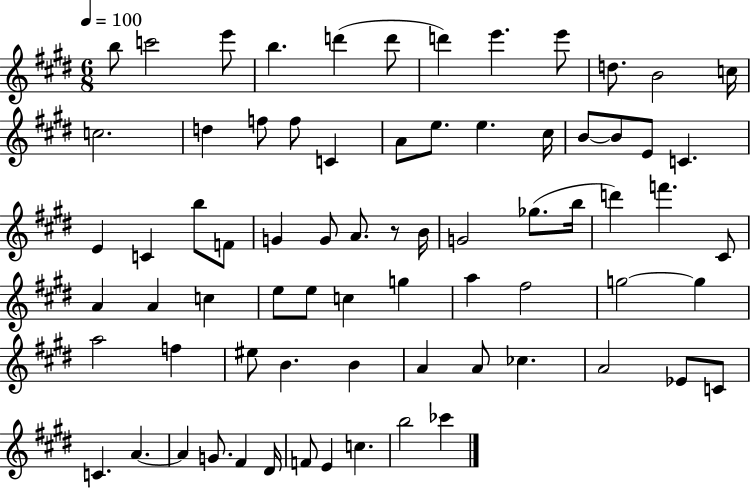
B5/e C6/h E6/e B5/q. D6/q D6/e D6/q E6/q. E6/e D5/e. B4/h C5/s C5/h. D5/q F5/e F5/e C4/q A4/e E5/e. E5/q. C#5/s B4/e B4/e E4/e C4/q. E4/q C4/q B5/e F4/e G4/q G4/e A4/e. R/e B4/s G4/h Gb5/e. B5/s D6/q F6/q. C#4/e A4/q A4/q C5/q E5/e E5/e C5/q G5/q A5/q F#5/h G5/h G5/q A5/h F5/q E#5/e B4/q. B4/q A4/q A4/e Cb5/q. A4/h Eb4/e C4/e C4/q. A4/q. A4/q G4/e. F#4/q D#4/s F4/e E4/q C5/q. B5/h Cb6/q